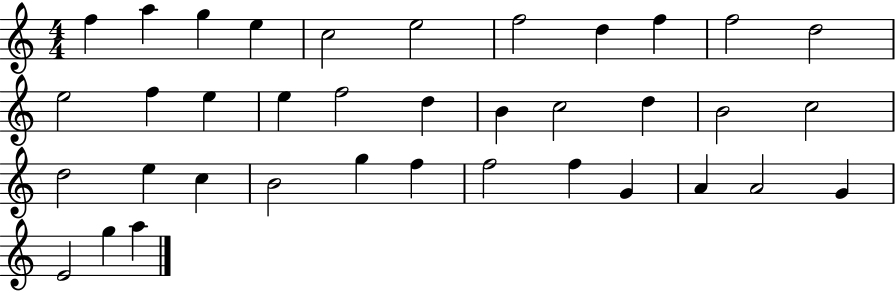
X:1
T:
M:4/4
L:1/8
K:C
f2 a2 g2 e2 | c4 e4 | f4 d2 f2 | f4 d4 |
e4 f2 e2 | e2 f4 d2 | B2 c4 d2 | B4 c4 |
d4 e2 c2 | B4 g2 f2 | f4 f2 G2 | A2 A4 G2 |
E4 g2 a2 |]